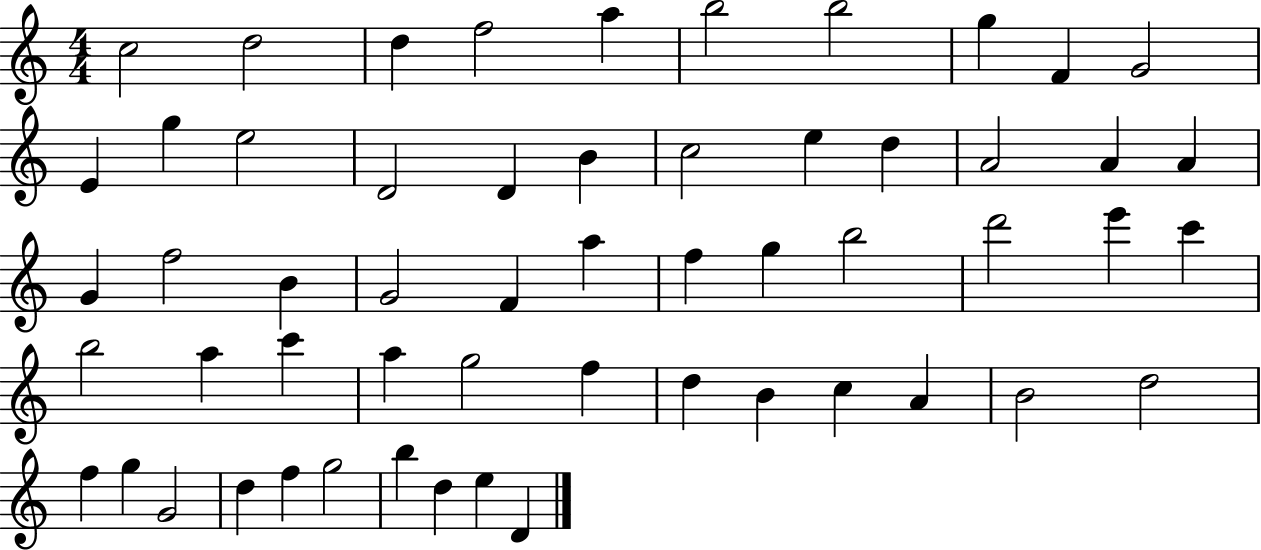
X:1
T:
M:4/4
L:1/8
K:C
c4 d4 | d2 f4 a2 | b4 b4 | g2 F2 G4 |
E2 g2 e4 | D4 D2 B2 | c4 e2 d2 | A4 A2 A2 |
G2 f4 B2 | G4 F2 a2 | f2 g2 b4 | d'4 e'2 c'2 |
b4 a2 c'2 | a2 g4 f2 | d2 B2 c2 A2 | B4 d4 |
f2 g2 G4 | d2 f2 g4 | b2 d2 e2 D2 |]